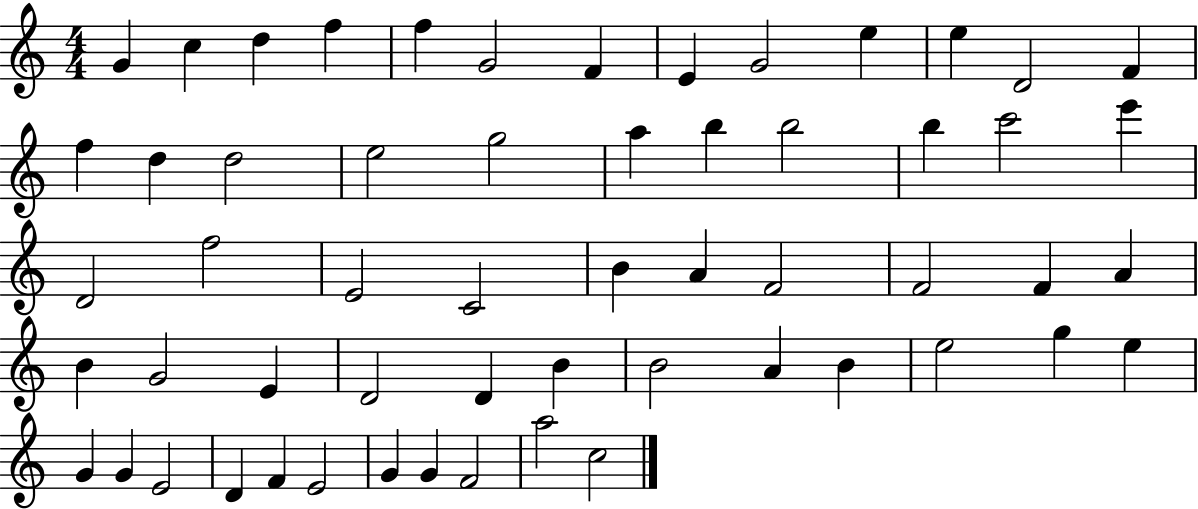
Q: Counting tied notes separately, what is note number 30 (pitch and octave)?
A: A4